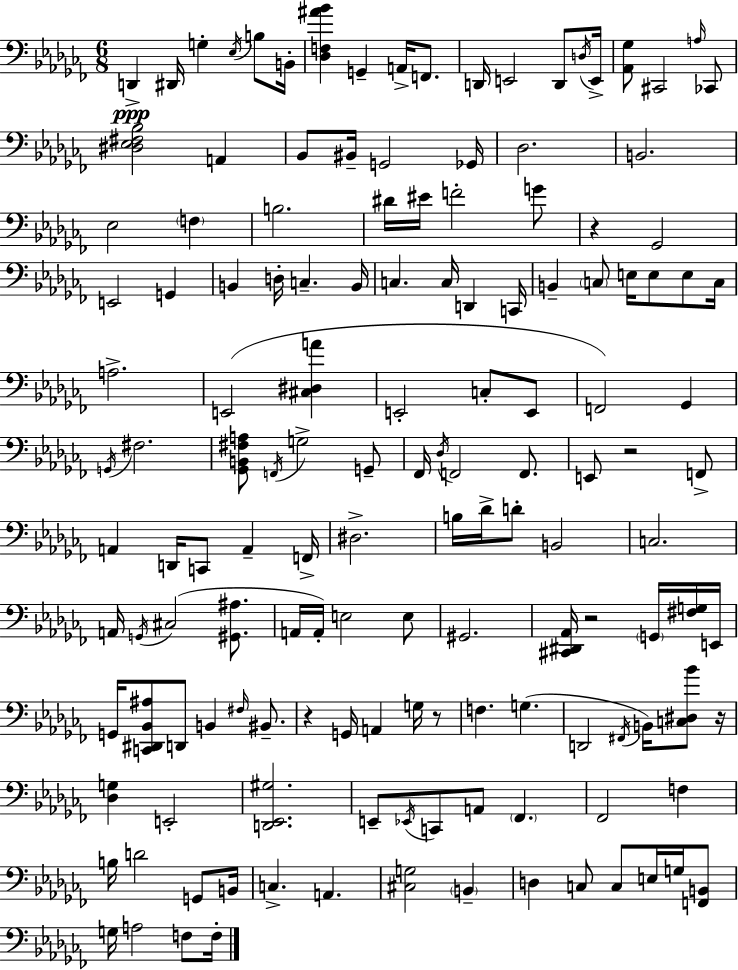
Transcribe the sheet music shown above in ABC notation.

X:1
T:
M:6/8
L:1/8
K:Abm clef=bass
!ppp!!accent!=D,,2 ^D,,/2 .=G,2 {/E,/2} =B, .=B,,/2 | [D,=F,^AB]2 !tenuto!=G,,2 !accent!=A,,/2 =F,,3/2 | =D,,/2 =E,,4 =D,, {/=D,/2} !accent!=E,,/2 | [A,,G,] ^C,,4 {=A,/2} _C,, |
[^D,E,^F,B,]4 =A,,2 | B,, !tenuto!^B,,/2 =G,,4 _G,,/2 | D,6 | =B,,6 |
E,4 =F,2 | =B,6 | ^D/2 ^E/2 .=F4 =G | z2 G,,4 |
=E,,4 =G,,2 | =B,,2 .=D,/2 !tenuto!=C,3 =B,,/2 | =C,3 =C,/2 =D,,2 =C,,/2 | !tenuto!=B,,2 =C, =E,/2 =E, =E, =C,/2 |
!accent!=A,6 | (=E,,4 [^C,^D,=A]2 | .=E,,4 .=C, =E,, | =F,,4) G,,2 |
{/=G,,/2} ^F,6 | [G,,=B,,^F,=A,] {/=F,,/2} !accent!=G,4 !tenuto!=G,, | F,,/2 {/D,/2} =F,,4 =F,,3/2 | =E,, z4 !accent!=F,, |
=A,,2 =D,,/2 =C,, !tenuto!=A,,2 !accent!=F,,/2 | !accent!^D,6 | =B,/2 !accent!D/2 .=D =B,,4 | =C,6 |
=A,,/2 {/=G,,/2} (^C,4 [^G,,^A,]3/2 | =A,,/2 .=A,,/2) =E,4 =E, | ^G,,6 | [^C,,^D,,A,,]/2 z4 =G,,/2 [^F,=G,]/2 =E,,/2 |
=G,,/2 [=C,,^D,,B,,^A,] =D,, =B,,2 {^F,/2} !tenuto!^B,,3/2 | z2 =G,,/2 =A,,2 =G,/2 z | =F,3 (=G,3 | =D,,4 {/^F,,/2} =B,,/2) [=C,^D,_B] z/2 |
[D,=G,]2 .=E,,4 | [=D,,E,,^G,]6 | !tenuto!=E,, {/_E,,/2} =C,, =A,, F,,3 | F,,4 =F,2 |
=B,/2 =D4 =G,, =B,,/2 | !accent!=C,3 =A,,3 | [^C,=G,]4 !tenuto!=B,,2 | =D,2 =C, =C, =E,/2 =G,/2 [=F,,=B,,] |
=G,/2 =A,4 =F, .=F,/2 |]